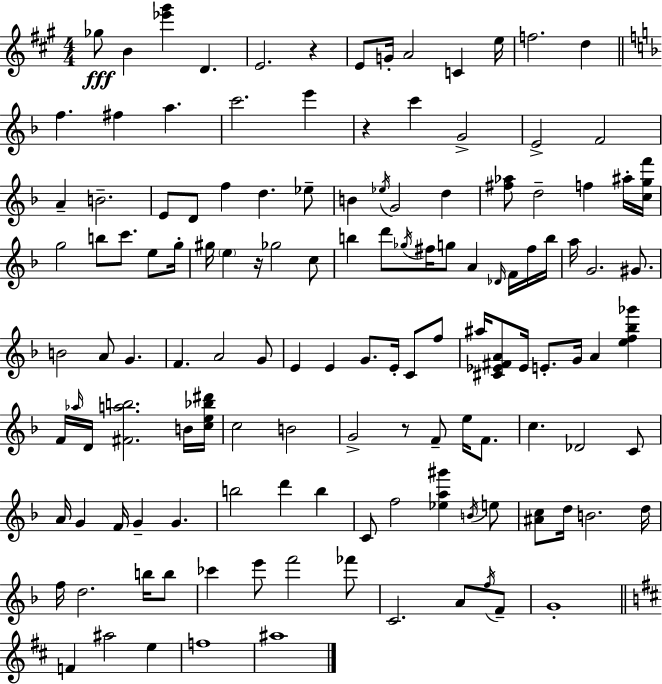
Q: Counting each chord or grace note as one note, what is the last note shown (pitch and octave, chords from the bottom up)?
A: A#5